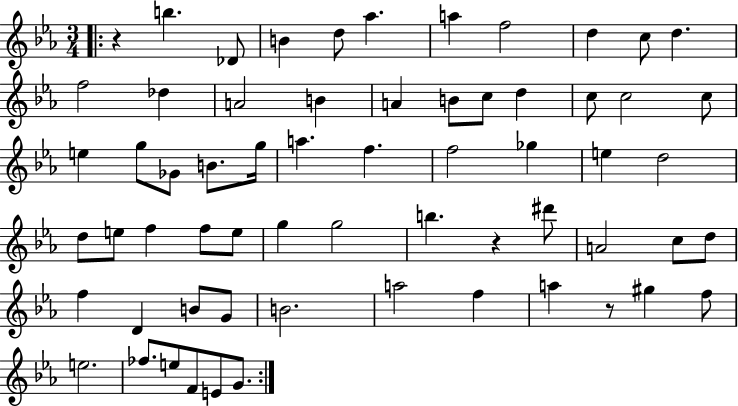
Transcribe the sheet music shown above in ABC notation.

X:1
T:
M:3/4
L:1/8
K:Eb
|: z2 =b3 _D | =B2 d a3 | =a2 f4 | d2 c d3 |
f4 _d2 | =A4 =B2 | =A2 =B c d2 | c c4 c |
=e2 g _G =B3/2 =g/2 | =a3 f3 | f4 _g2 | =e2 d4 |
d =e f2 f =e | g2 g4 | =b3 z2 ^d' | =A4 c d |
f2 D2 =B G | =B6 | =a4 f2 | =a2 z ^g2 f |
=e6 | _f3/2 =e =F =E G3/2 :|